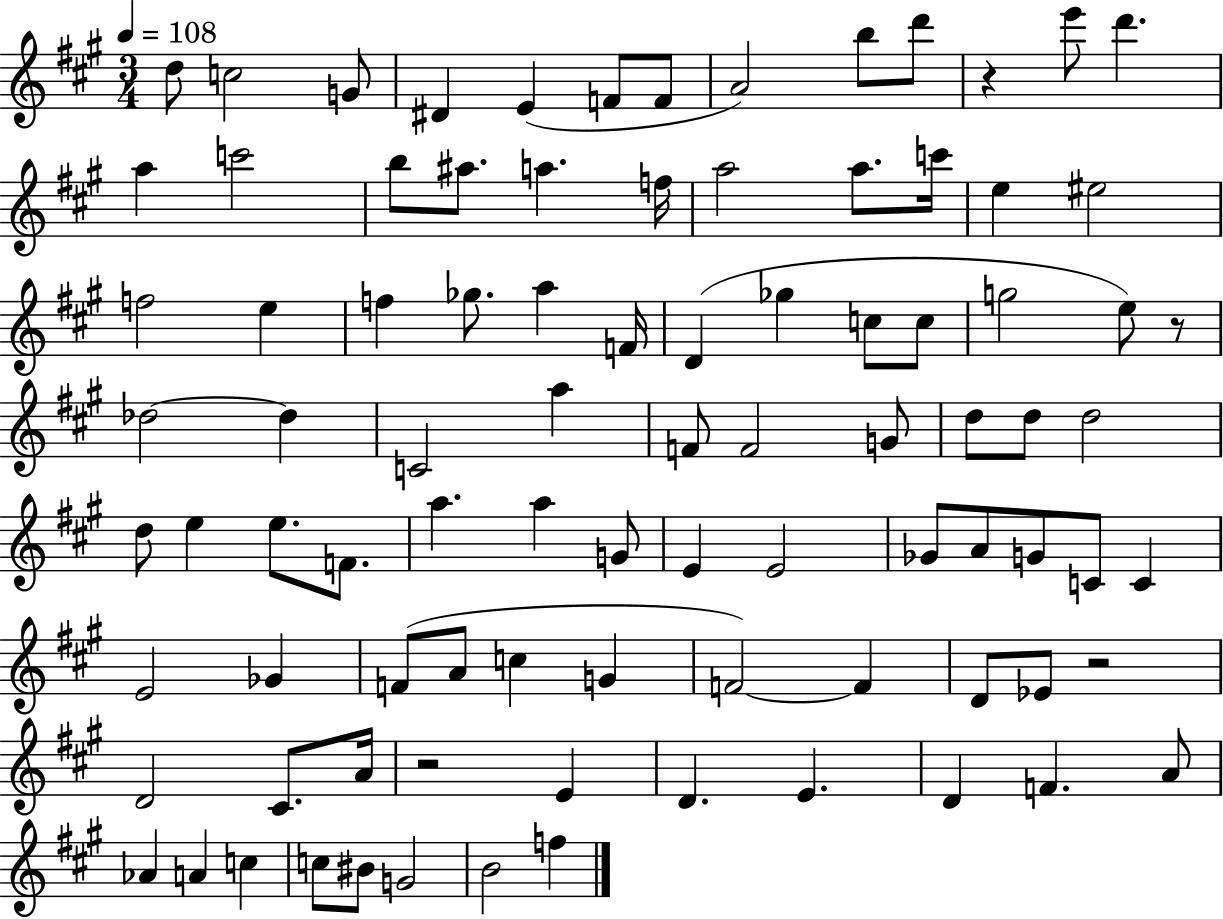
D5/e C5/h G4/e D#4/q E4/q F4/e F4/e A4/h B5/e D6/e R/q E6/e D6/q. A5/q C6/h B5/e A#5/e. A5/q. F5/s A5/h A5/e. C6/s E5/q E#5/h F5/h E5/q F5/q Gb5/e. A5/q F4/s D4/q Gb5/q C5/e C5/e G5/h E5/e R/e Db5/h Db5/q C4/h A5/q F4/e F4/h G4/e D5/e D5/e D5/h D5/e E5/q E5/e. F4/e. A5/q. A5/q G4/e E4/q E4/h Gb4/e A4/e G4/e C4/e C4/q E4/h Gb4/q F4/e A4/e C5/q G4/q F4/h F4/q D4/e Eb4/e R/h D4/h C#4/e. A4/s R/h E4/q D4/q. E4/q. D4/q F4/q. A4/e Ab4/q A4/q C5/q C5/e B#4/e G4/h B4/h F5/q